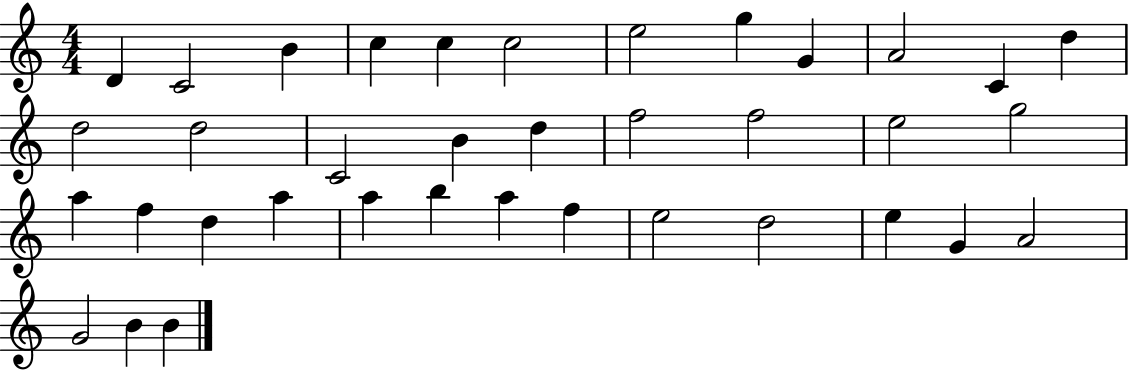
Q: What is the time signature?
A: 4/4